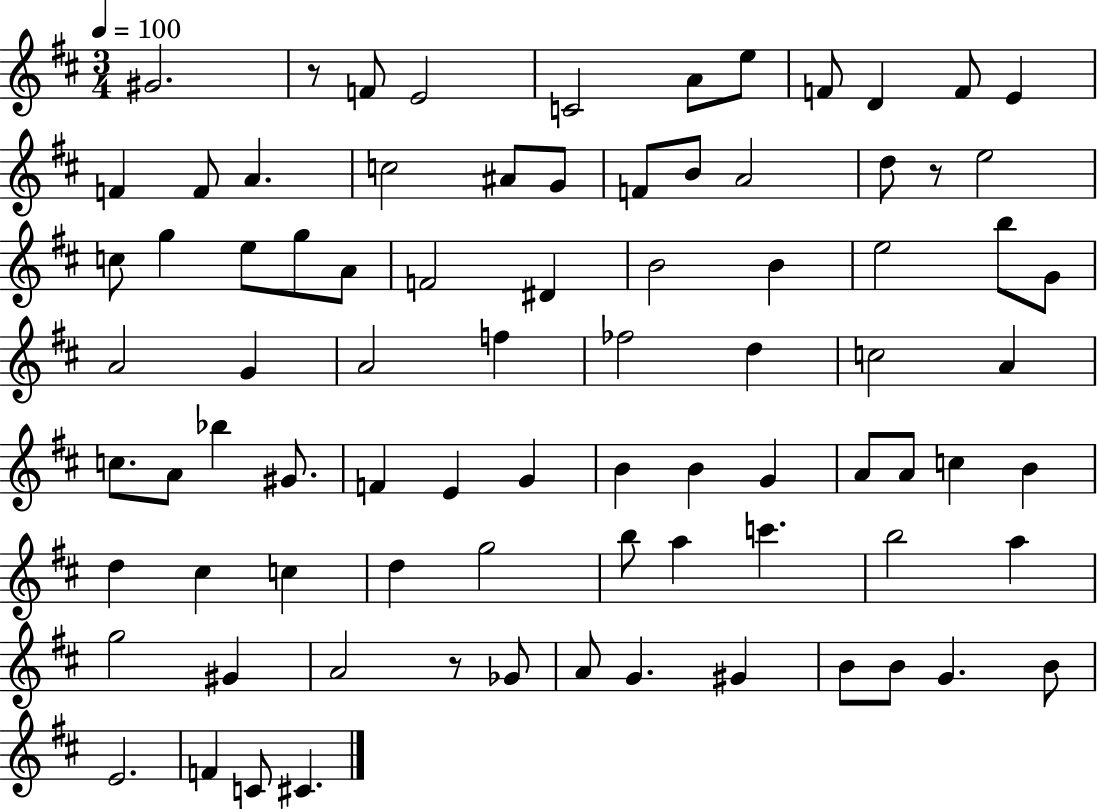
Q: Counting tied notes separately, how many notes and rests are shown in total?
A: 83